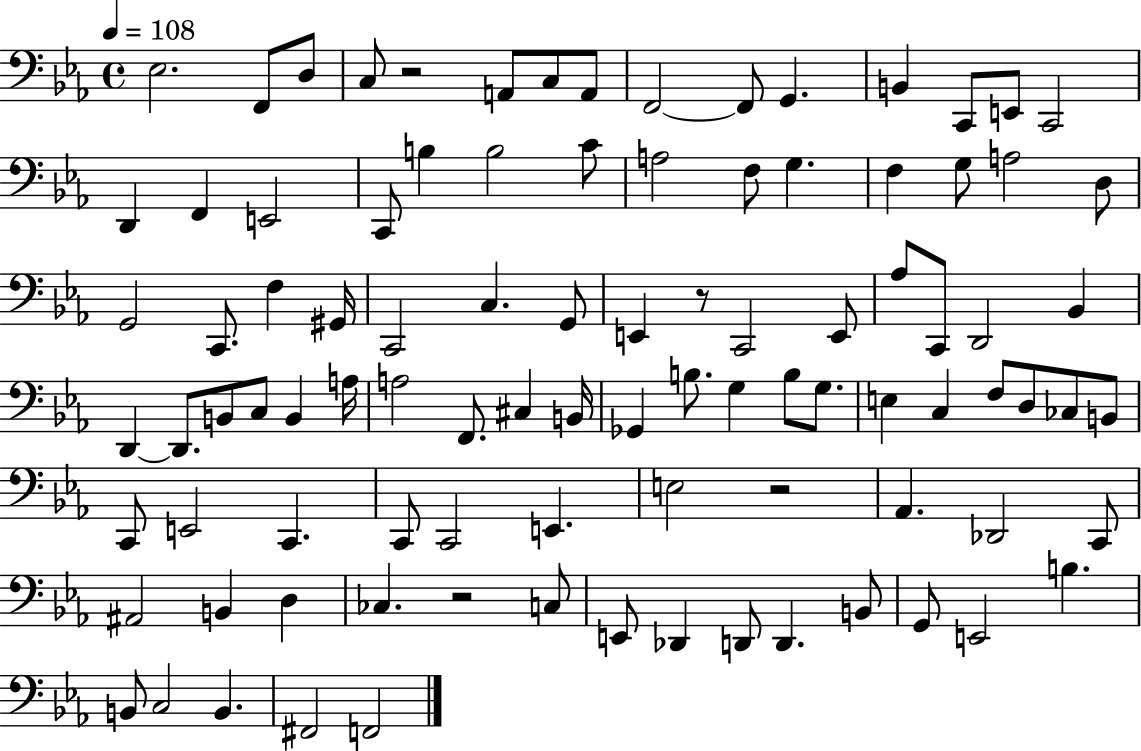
Eb3/h. F2/e D3/e C3/e R/h A2/e C3/e A2/e F2/h F2/e G2/q. B2/q C2/e E2/e C2/h D2/q F2/q E2/h C2/e B3/q B3/h C4/e A3/h F3/e G3/q. F3/q G3/e A3/h D3/e G2/h C2/e. F3/q G#2/s C2/h C3/q. G2/e E2/q R/e C2/h E2/e Ab3/e C2/e D2/h Bb2/q D2/q D2/e. B2/e C3/e B2/q A3/s A3/h F2/e. C#3/q B2/s Gb2/q B3/e. G3/q B3/e G3/e. E3/q C3/q F3/e D3/e Cb3/e B2/e C2/e E2/h C2/q. C2/e C2/h E2/q. E3/h R/h Ab2/q. Db2/h C2/e A#2/h B2/q D3/q Cb3/q. R/h C3/e E2/e Db2/q D2/e D2/q. B2/e G2/e E2/h B3/q. B2/e C3/h B2/q. F#2/h F2/h